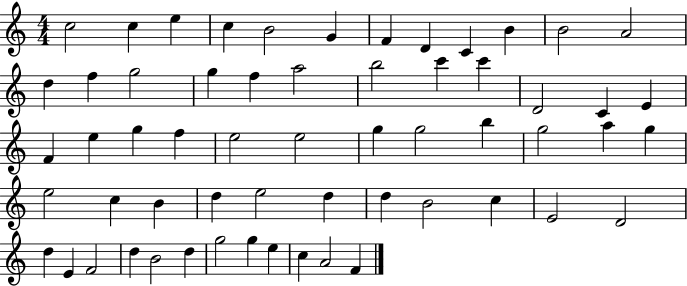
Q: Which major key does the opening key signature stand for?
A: C major